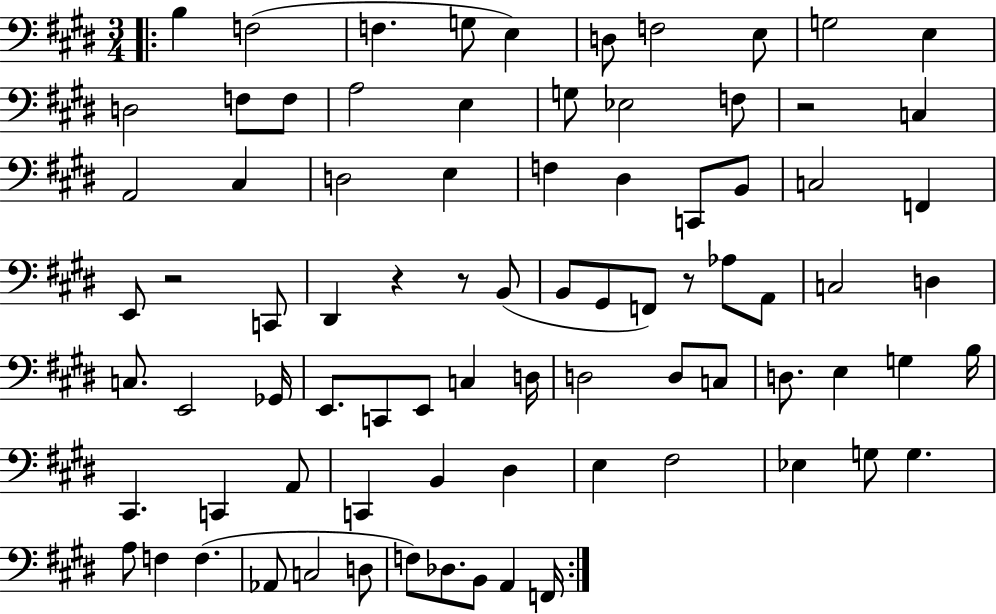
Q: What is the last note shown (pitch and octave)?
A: F2